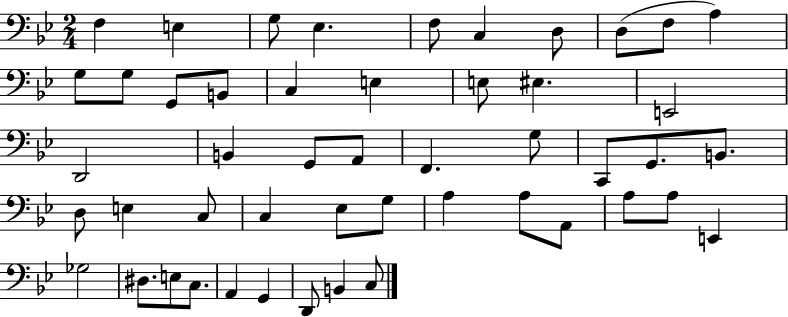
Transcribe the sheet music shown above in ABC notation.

X:1
T:
M:2/4
L:1/8
K:Bb clef=bass
F,2 =E,2 | G, E,3 | F, C,2 D, | (D, F, A,2) |
G, G, G,, =B,, | C,2 =E,2 | =E, ^E,3 | =E,,4 |
D,,4 | =B,,2 G,, A,, | F,,3 G, | C,, G,,3/2 =B,,3/2 |
D, =E,2 C, | C,2 E, G, | A,2 A, A,, | A, A, =E,,2 |
_G,4 | ^D,3/2 =E, C,3/2 | A,,2 G,,2 | D,, =B,,2 C, |]